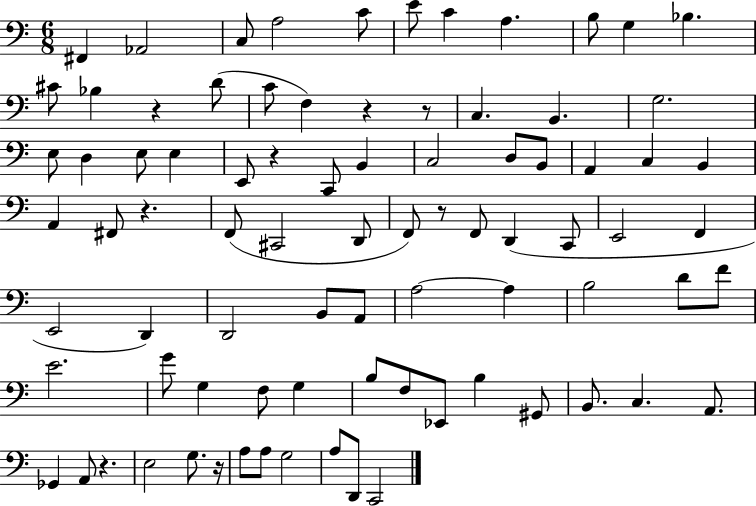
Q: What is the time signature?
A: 6/8